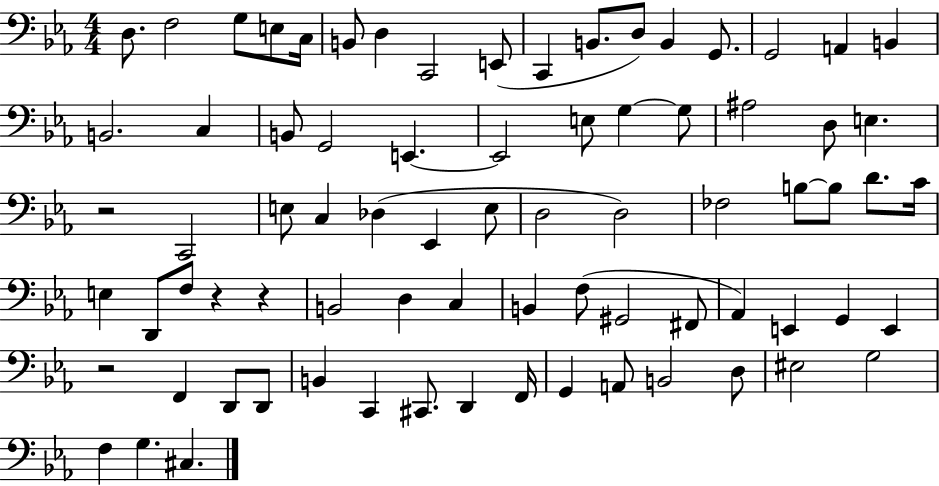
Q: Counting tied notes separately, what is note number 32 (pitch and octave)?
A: C3